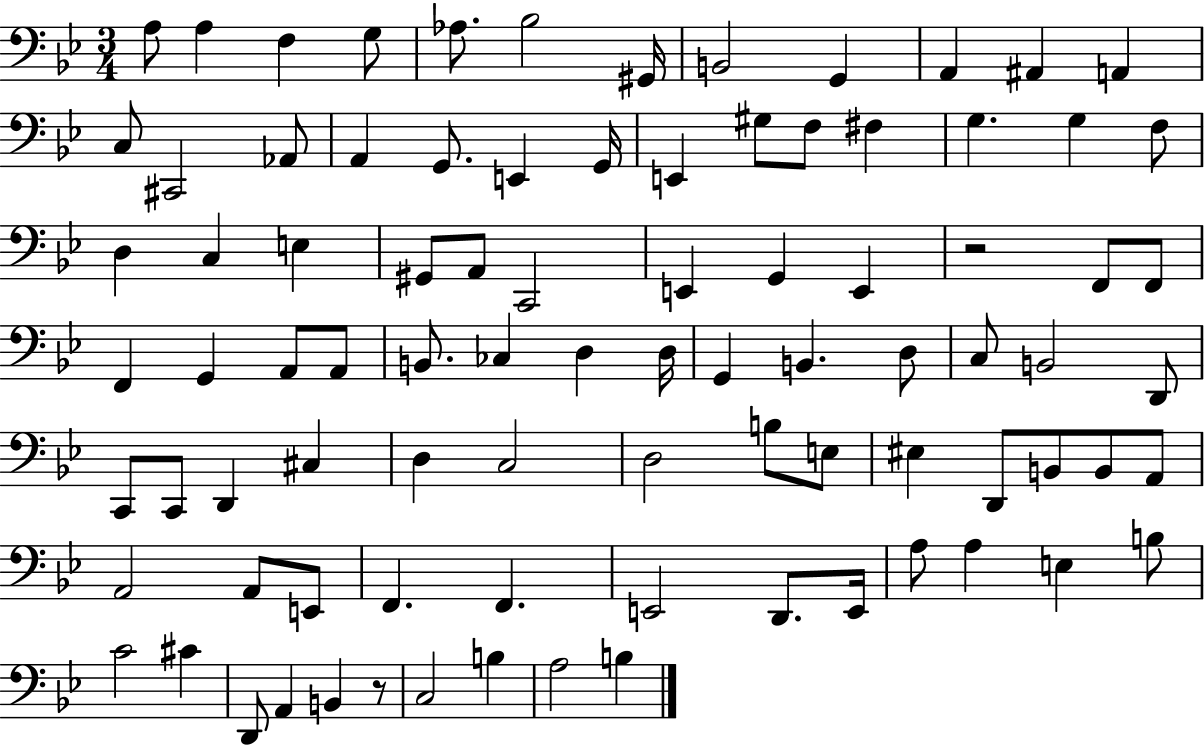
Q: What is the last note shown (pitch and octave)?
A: B3